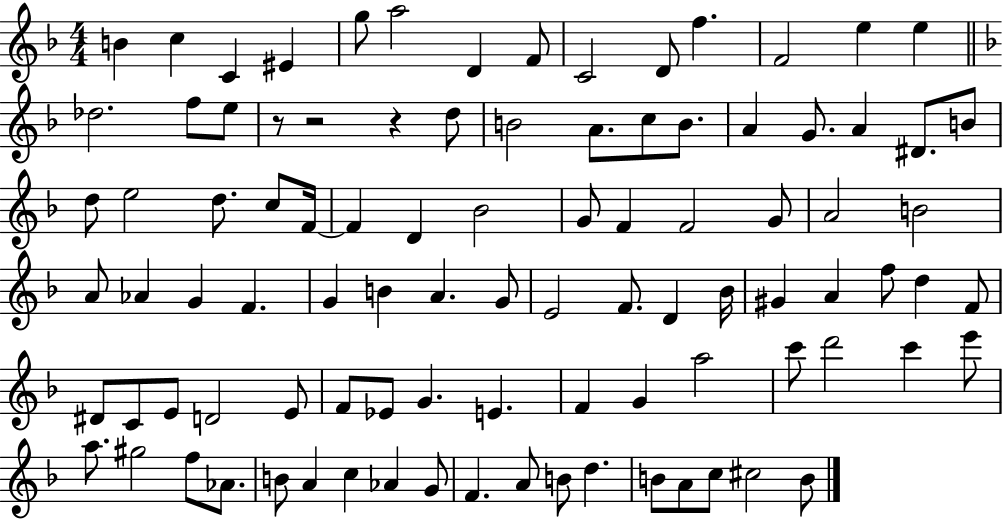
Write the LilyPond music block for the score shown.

{
  \clef treble
  \numericTimeSignature
  \time 4/4
  \key f \major
  b'4 c''4 c'4 eis'4 | g''8 a''2 d'4 f'8 | c'2 d'8 f''4. | f'2 e''4 e''4 | \break \bar "||" \break \key f \major des''2. f''8 e''8 | r8 r2 r4 d''8 | b'2 a'8. c''8 b'8. | a'4 g'8. a'4 dis'8. b'8 | \break d''8 e''2 d''8. c''8 f'16~ | f'4 d'4 bes'2 | g'8 f'4 f'2 g'8 | a'2 b'2 | \break a'8 aes'4 g'4 f'4. | g'4 b'4 a'4. g'8 | e'2 f'8. d'4 bes'16 | gis'4 a'4 f''8 d''4 f'8 | \break dis'8 c'8 e'8 d'2 e'8 | f'8 ees'8 g'4. e'4. | f'4 g'4 a''2 | c'''8 d'''2 c'''4 e'''8 | \break a''8. gis''2 f''8 aes'8. | b'8 a'4 c''4 aes'4 g'8 | f'4. a'8 b'8 d''4. | b'8 a'8 c''8 cis''2 b'8 | \break \bar "|."
}